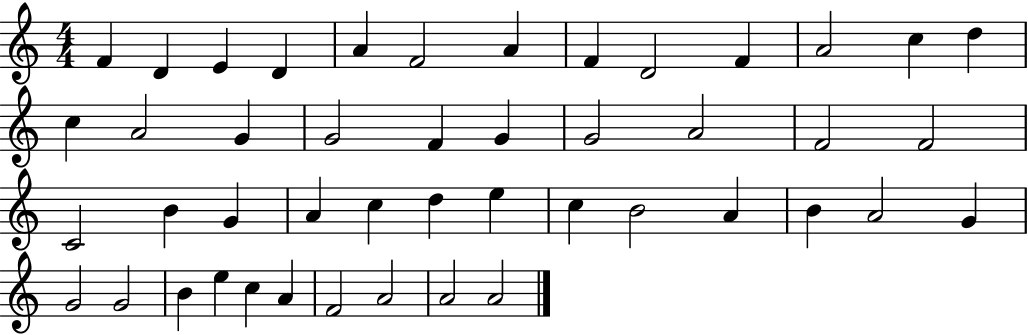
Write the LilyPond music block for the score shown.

{
  \clef treble
  \numericTimeSignature
  \time 4/4
  \key c \major
  f'4 d'4 e'4 d'4 | a'4 f'2 a'4 | f'4 d'2 f'4 | a'2 c''4 d''4 | \break c''4 a'2 g'4 | g'2 f'4 g'4 | g'2 a'2 | f'2 f'2 | \break c'2 b'4 g'4 | a'4 c''4 d''4 e''4 | c''4 b'2 a'4 | b'4 a'2 g'4 | \break g'2 g'2 | b'4 e''4 c''4 a'4 | f'2 a'2 | a'2 a'2 | \break \bar "|."
}